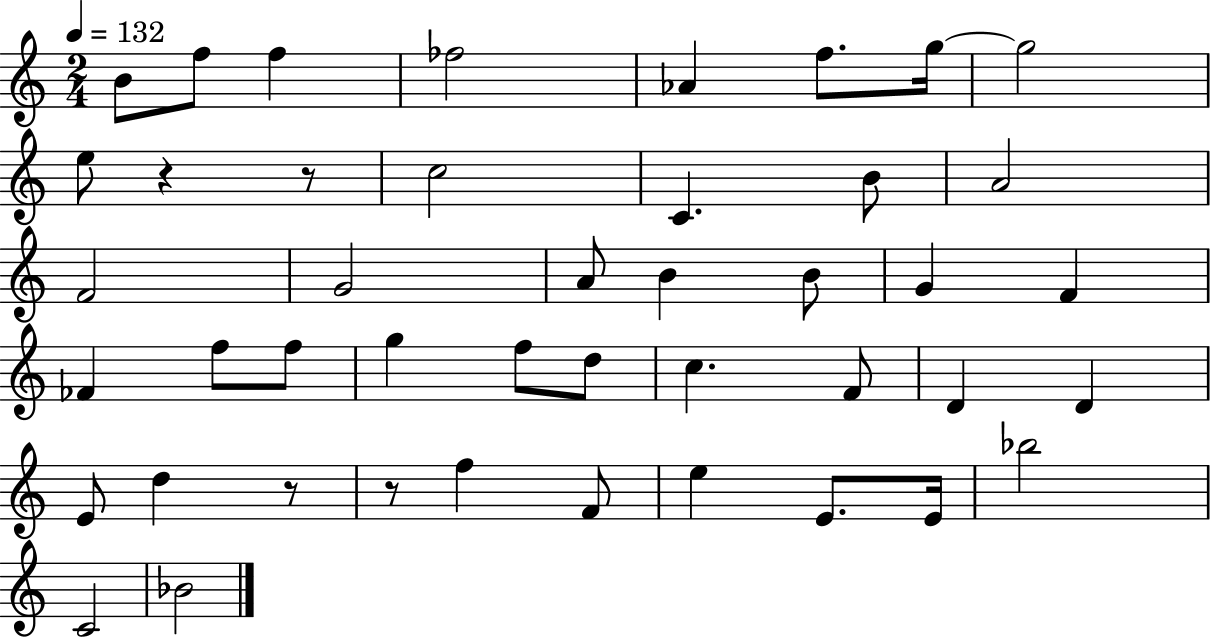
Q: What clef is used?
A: treble